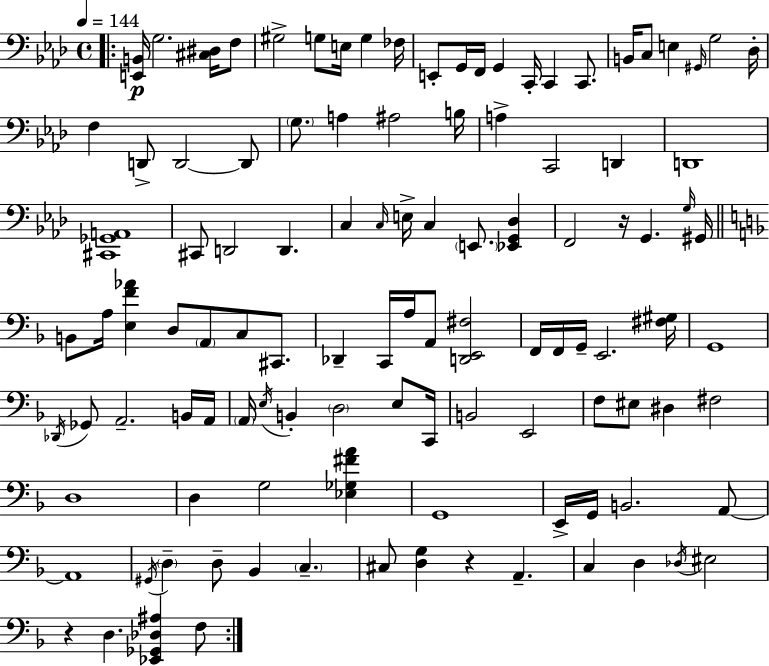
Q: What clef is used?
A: bass